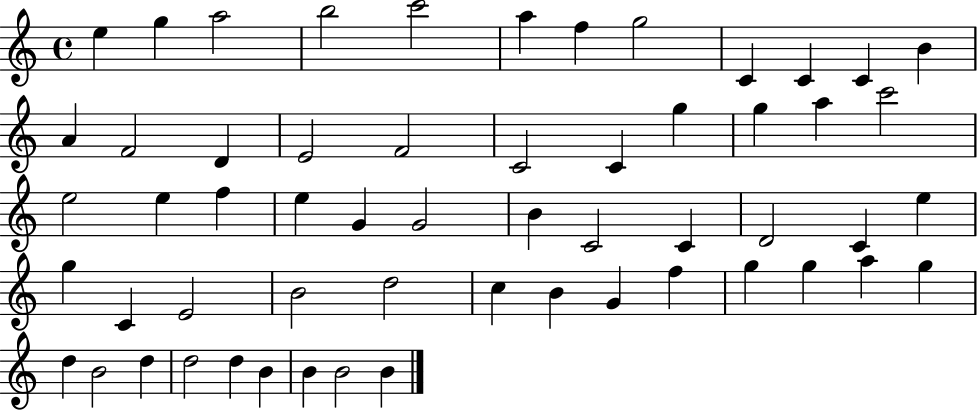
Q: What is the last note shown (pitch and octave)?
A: B4